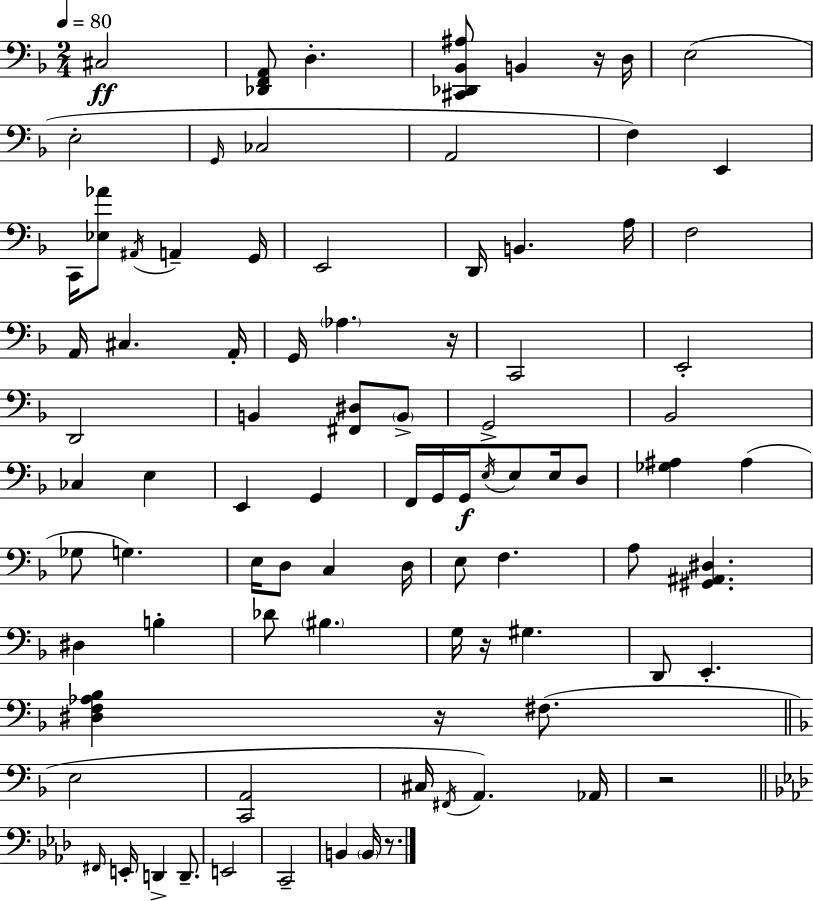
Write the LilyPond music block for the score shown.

{
  \clef bass
  \numericTimeSignature
  \time 2/4
  \key d \minor
  \tempo 4 = 80
  cis2\ff | <des, f, a,>8 d4.-. | <cis, des, bes, ais>8 b,4 r16 d16 | e2( | \break e2-. | \grace { g,16 } ces2 | a,2 | f4) e,4 | \break c,16 <ees aes'>8 \acciaccatura { ais,16 } a,4-- g,16 | e,2 | d,16 b,4. a16 | f2 | \break a,16 cis4. a,16-. | g,16 \parenthesize aes4. r16 | c,2 | e,2-. | \break d,2 | b,4 <fis, dis>8 \parenthesize b,8-> | g,2-> | bes,2 | \break ces4 e4 | e,4 g,4 | f,16 g,16 g,16\f \acciaccatura { e16 } e8 e16 d8 | <ges ais>4 ais4( | \break ges8 g4.) | e16 d8 c4 d16 | e8 f4. | a8 <gis, ais, dis>4. | \break dis4 b4-. | des'8 \parenthesize bis4. | g16 r16 gis4. | d,8 e,4.-. | \break <dis f aes bes>4 r16 fis8.( | \bar "||" \break \key f \major e2 | <c, a,>2 | cis16 \acciaccatura { fis,16 }) a,4. aes,16 | r2 | \break \bar "||" \break \key aes \major \grace { fis,16 } e,16-. d,4-> d,8.-- | e,2 | c,2-- | b,4 \parenthesize b,16 r8. | \break \bar "|."
}